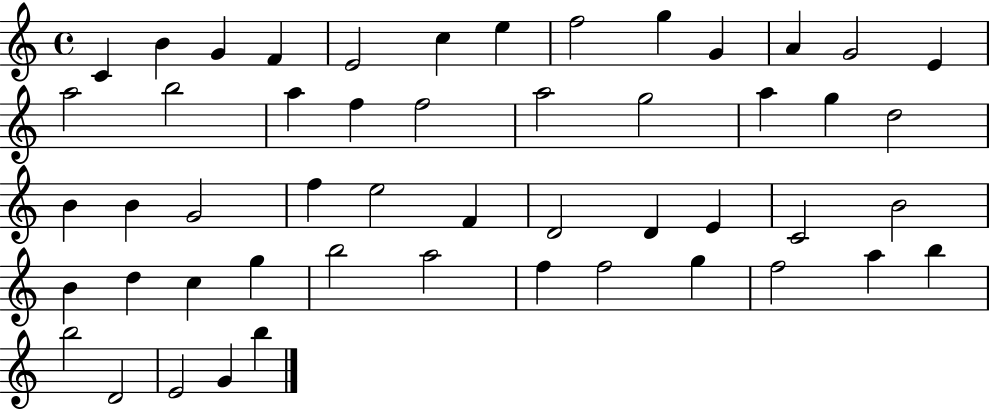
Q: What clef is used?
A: treble